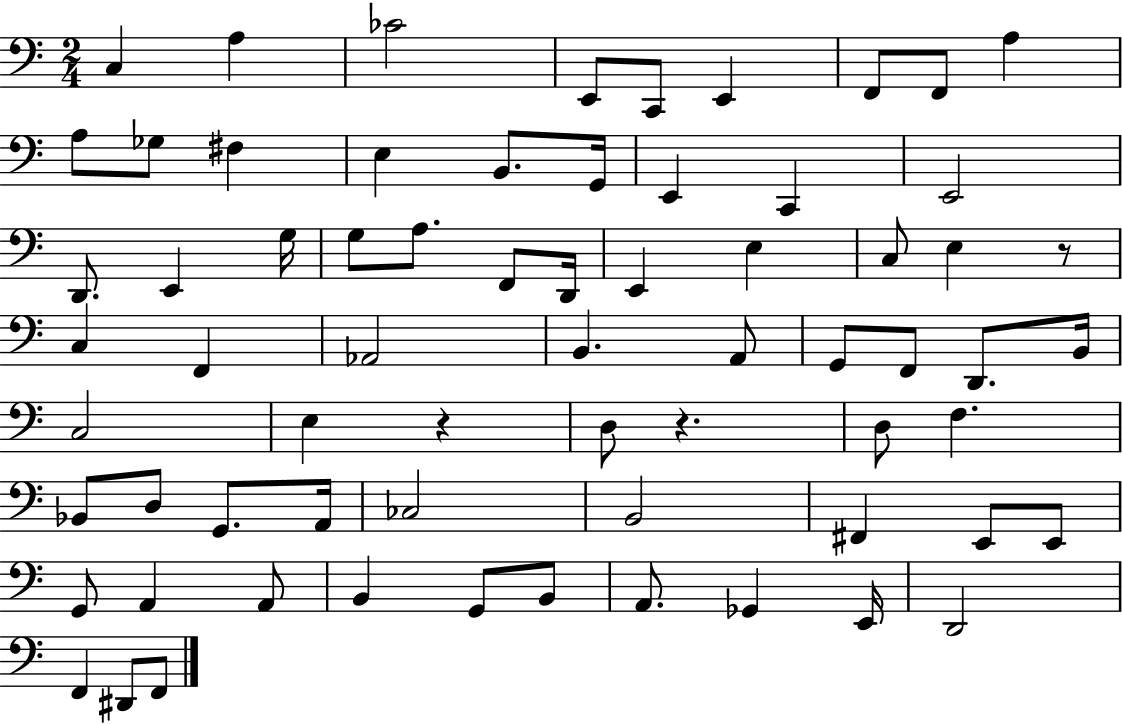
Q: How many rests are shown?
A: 3